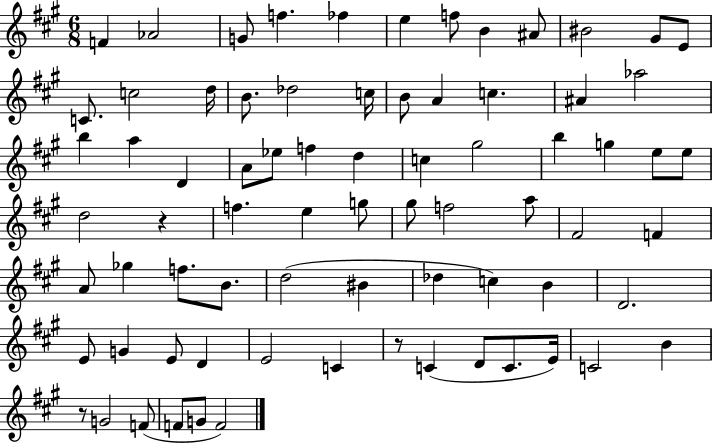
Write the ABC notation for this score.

X:1
T:
M:6/8
L:1/8
K:A
=F2 _A4 | =G =f3 _f2 | e2 =f B2 ^A | ^B4 G E |
=C3/2 =c4 d/2 | B3/2 _d4 =c/2 | B A2 =c3 | ^A2 _a4 |
b2 a2 D2 | A _e =f2 d2 | =c2 g4 | b2 =g2 e e |
d4 z2 | =f3 e2 =g | g =f4 a | F4 =F2 |
A _g2 =f3/2 B3/2 | (d4 ^B2 | _d2 =c2) B2 | D6 |
E =G2 E D2 | E4 =C2 | z (=C2 D =C3/2 E/2) | =C4 B2 |
z =G4 (=F | =F =G =F4) |]